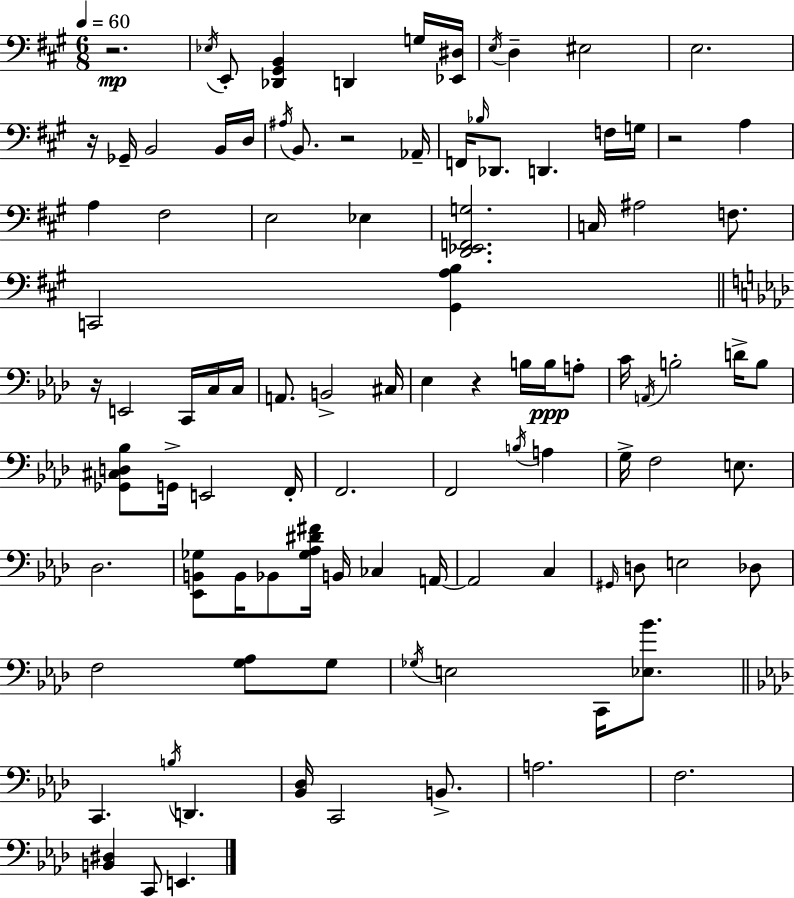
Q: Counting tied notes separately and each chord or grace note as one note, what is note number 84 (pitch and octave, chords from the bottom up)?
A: B3